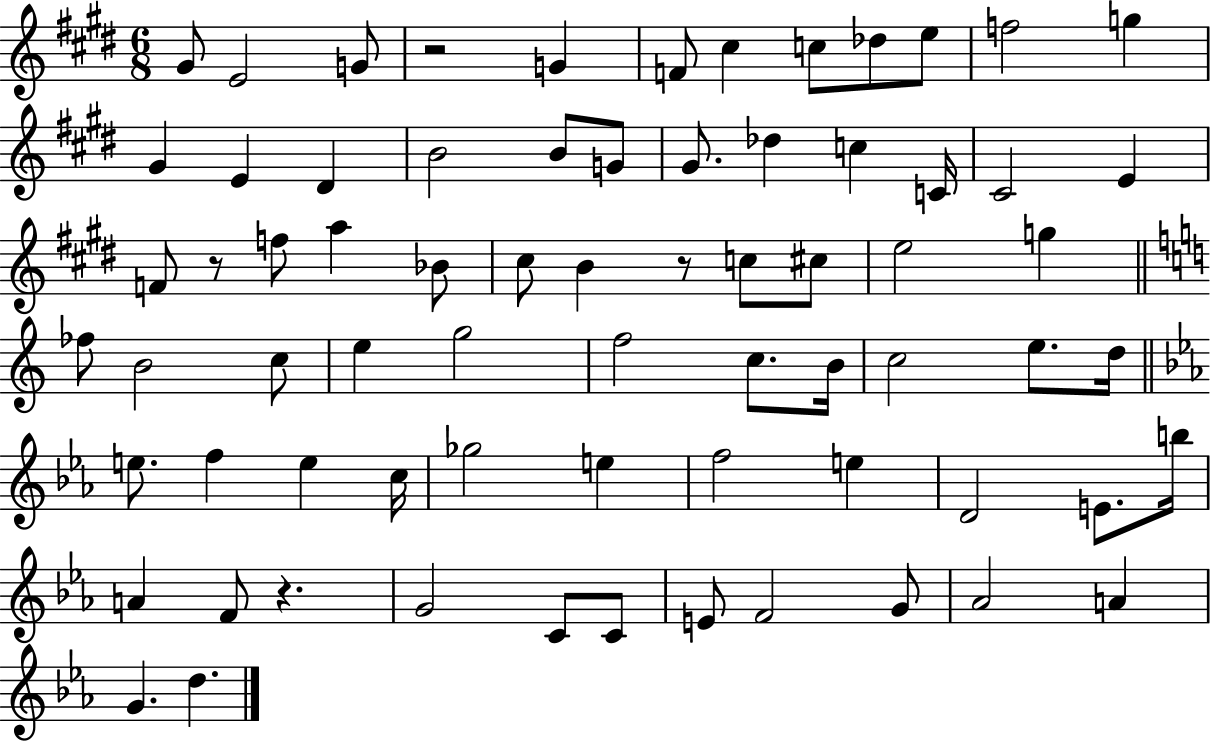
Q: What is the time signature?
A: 6/8